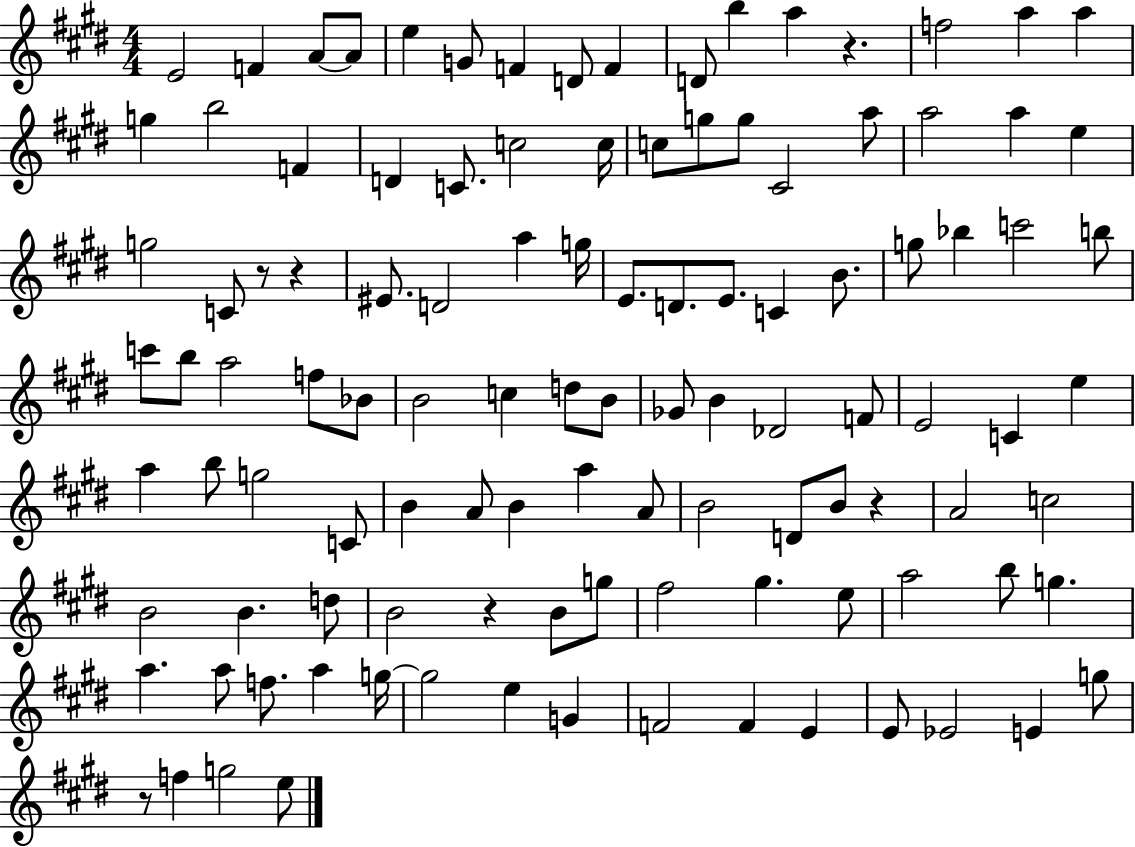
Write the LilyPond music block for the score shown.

{
  \clef treble
  \numericTimeSignature
  \time 4/4
  \key e \major
  e'2 f'4 a'8~ a'8 | e''4 g'8 f'4 d'8 f'4 | d'8 b''4 a''4 r4. | f''2 a''4 a''4 | \break g''4 b''2 f'4 | d'4 c'8. c''2 c''16 | c''8 g''8 g''8 cis'2 a''8 | a''2 a''4 e''4 | \break g''2 c'8 r8 r4 | eis'8. d'2 a''4 g''16 | e'8. d'8. e'8. c'4 b'8. | g''8 bes''4 c'''2 b''8 | \break c'''8 b''8 a''2 f''8 bes'8 | b'2 c''4 d''8 b'8 | ges'8 b'4 des'2 f'8 | e'2 c'4 e''4 | \break a''4 b''8 g''2 c'8 | b'4 a'8 b'4 a''4 a'8 | b'2 d'8 b'8 r4 | a'2 c''2 | \break b'2 b'4. d''8 | b'2 r4 b'8 g''8 | fis''2 gis''4. e''8 | a''2 b''8 g''4. | \break a''4. a''8 f''8. a''4 g''16~ | g''2 e''4 g'4 | f'2 f'4 e'4 | e'8 ees'2 e'4 g''8 | \break r8 f''4 g''2 e''8 | \bar "|."
}